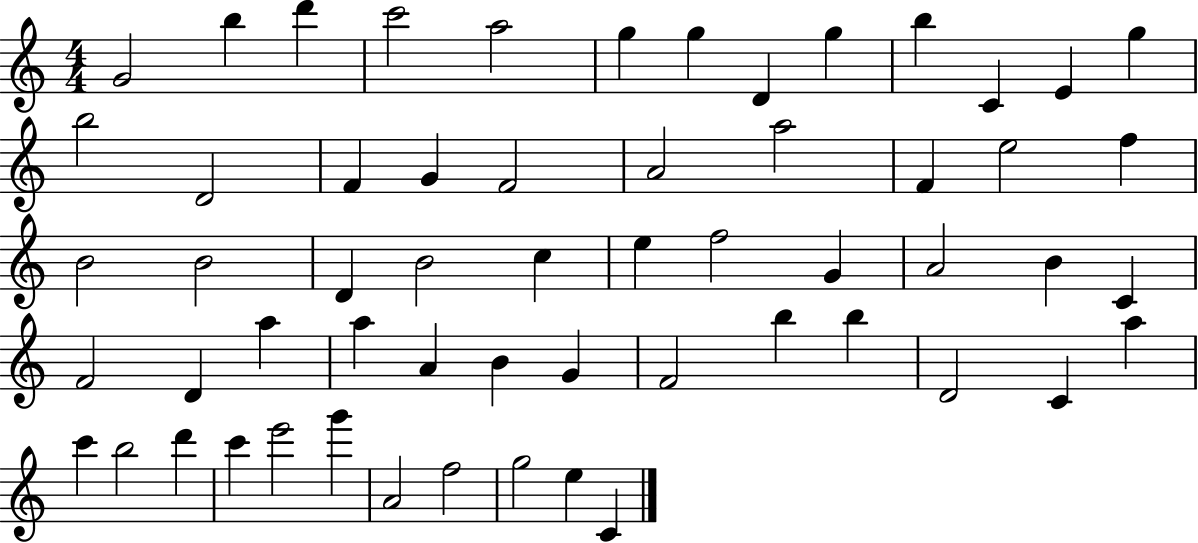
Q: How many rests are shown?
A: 0